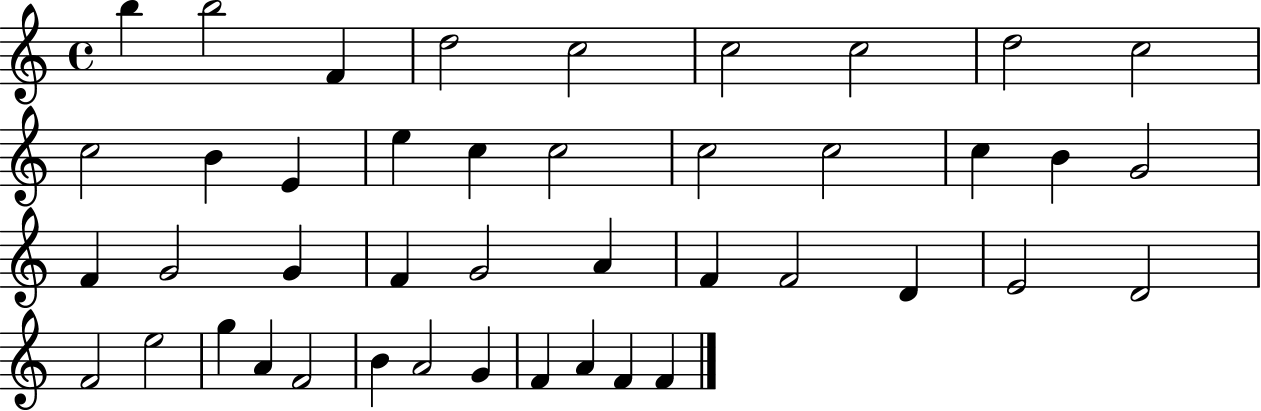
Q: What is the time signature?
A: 4/4